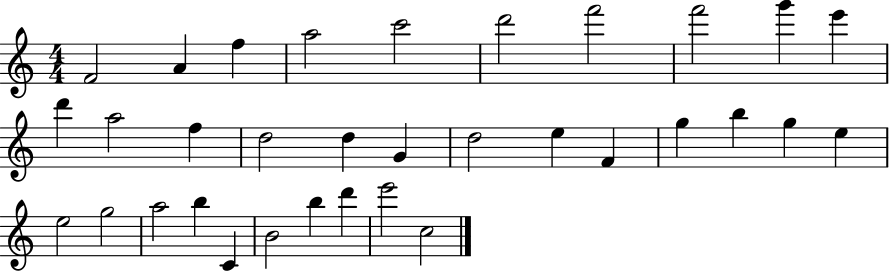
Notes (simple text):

F4/h A4/q F5/q A5/h C6/h D6/h F6/h F6/h G6/q E6/q D6/q A5/h F5/q D5/h D5/q G4/q D5/h E5/q F4/q G5/q B5/q G5/q E5/q E5/h G5/h A5/h B5/q C4/q B4/h B5/q D6/q E6/h C5/h